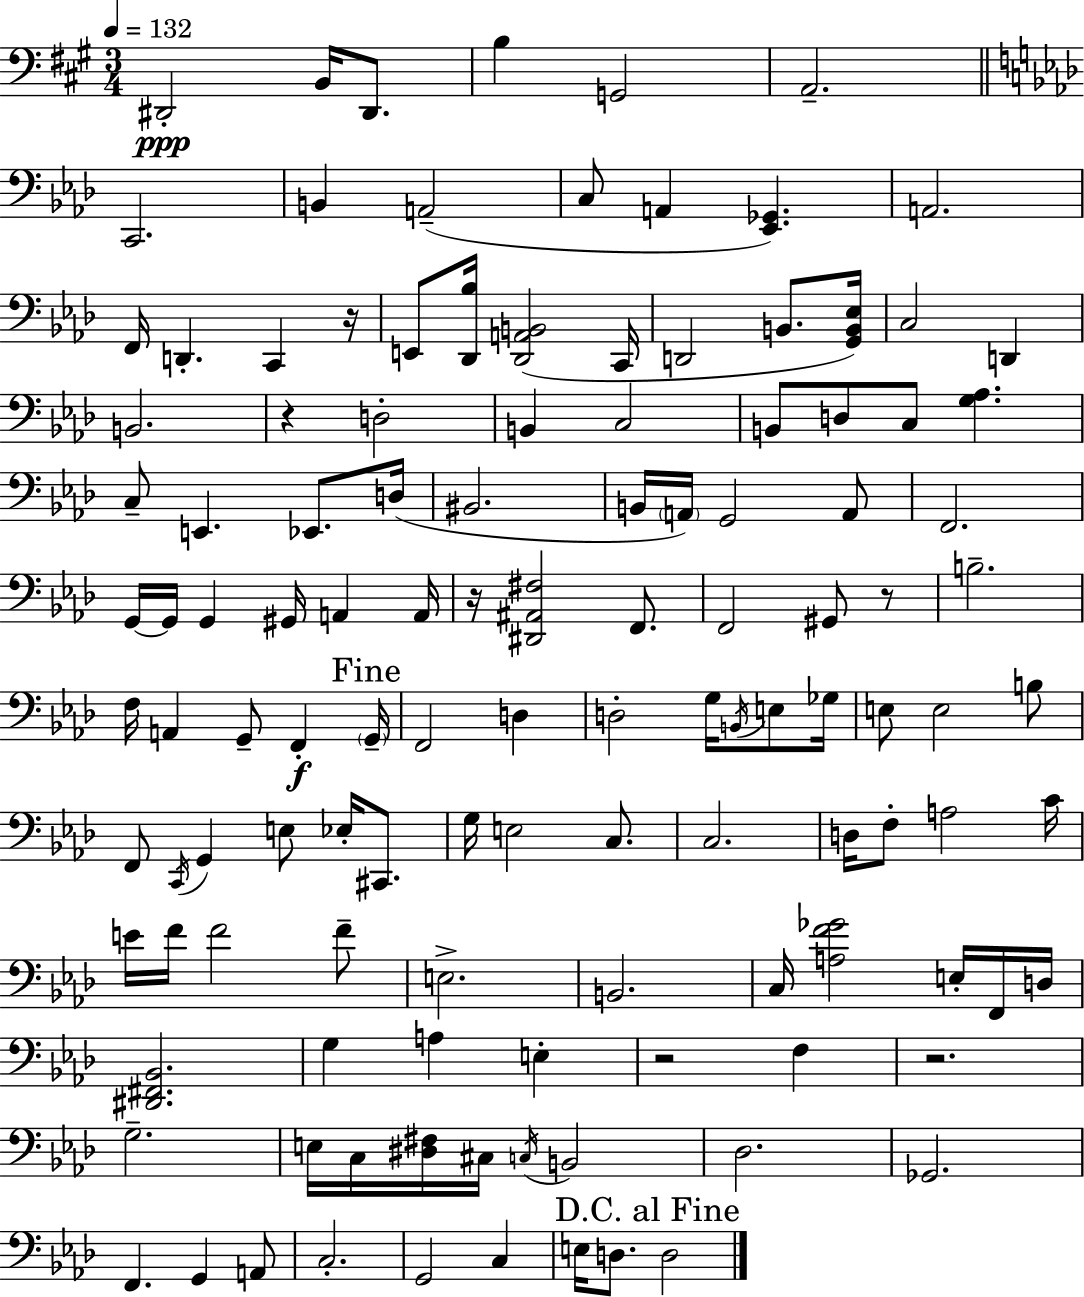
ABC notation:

X:1
T:
M:3/4
L:1/8
Q:1/4=132
K:A clef=bass
!ppp!.^D,,4 B,,/2 ^D,,3/2 | B,2 =G,,4 | !tenuto!A,,6 ||
K:Ab clef=bass
C,,6 | =B,,2 (!tenuto!=A,,4 | C, =A,,2 [E,,_G,,]3) | =A,,6 |
F,,/2 .=D,,3 C,,2 z/2 | =E,, [D,,B,]/2 ([D,,=A,,=B,,]4 C,,/2 | =D,,4 =B,,3/2 [G,,=B,,E,]/2) | C,4 =D,,2 |
=B,,6 | z2 .=D,4 | =B,,2 C,4 | =B,, =D, C, [G,A,]3 |
!tenuto!C, =E,,3 _E,,3/2 (=D,/2 | ^B,,6 | =B,,/2 =A,,/2) G,,4 =A,, | F,,6 |
G,,/2- G,,/2 G,,2 ^G,,/2 =A,,2 =A,,/2 | z/2 [^D,,^A,,^F,]4 =F,,3/2 | F,,4 ^G,, z | !tenuto!=B,6 |
F,/2 =A,,2 !tenuto!G,, !f!.F,,2 !tenuto!G,,/2 "^Fine"| F,,4 =D,2 | .=D,4 G,/2 {/=B,,/2} =E, _G,/2 | =E, =E,4 =B, |
F,, {/C,,/2} G,,2 =E, ._E,/2 ^C,,3/2 | G,/2 =E,4 C,3/2 | C,6 | =D,/2 .F, =A,4 C/2 |
=E/2 F/2 F4 !tenuto!F | !accent!=E,6 | =B,,6 | C,/2 [=A,F_G]4 .=E,/2 F,,/2 =D,/2 |
[^D,,^F,,B,,]6 | G,2 =A,2 .=E,2 | z4 F,2 | z6 |
!tenuto!G,6 | =E,/2 C,/2 [^D,^F,]/2 ^C,/2 {/=C,/2} =B,,4 | D,6 | _G,,6 |
F,,3 G,,2 =A,, | .C,6 | G,,4 C,2 | =E,/2 =D,3/2 =D,4 "^D.C. al Fine"|]